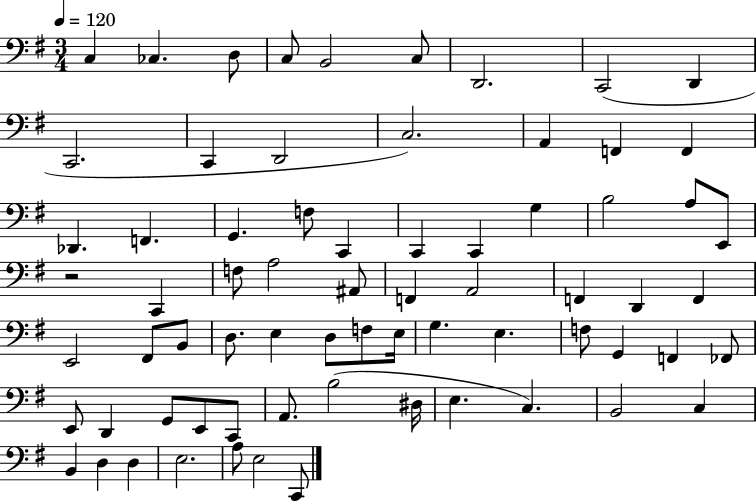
X:1
T:
M:3/4
L:1/8
Q:1/4=120
K:G clef=bass
C,2 _C,3 D, | C, B,,4 C, | D,,6 | (C,,4 D,,2 |
C,,6 | C,,2 D,,4 | C,6) | A,,2 =F,,2 =F,,2 |
_D,,3 =F,,3 | G,,3 =F, C,,2 | C,,2 C,,2 G,2 | B,4 A, E,, |
z4 C,,2 | =F, A,4 ^A,, | =F,,2 A,,4 | =F,,2 D,,2 =F,,2 |
E,,4 F,, B,, | D,3/2 E,2 D, =F, E,/2 | G,3 E,3 | =F, G,,2 =F,,2 _F,, |
E,, D,,2 G,, E,, C,, | A,,3/2 (B,4 ^D,/2 | E,3 C,3) | B,,4 C,2 |
B,,2 D,2 D,2 | E,6 | A, E,4 C,, |]